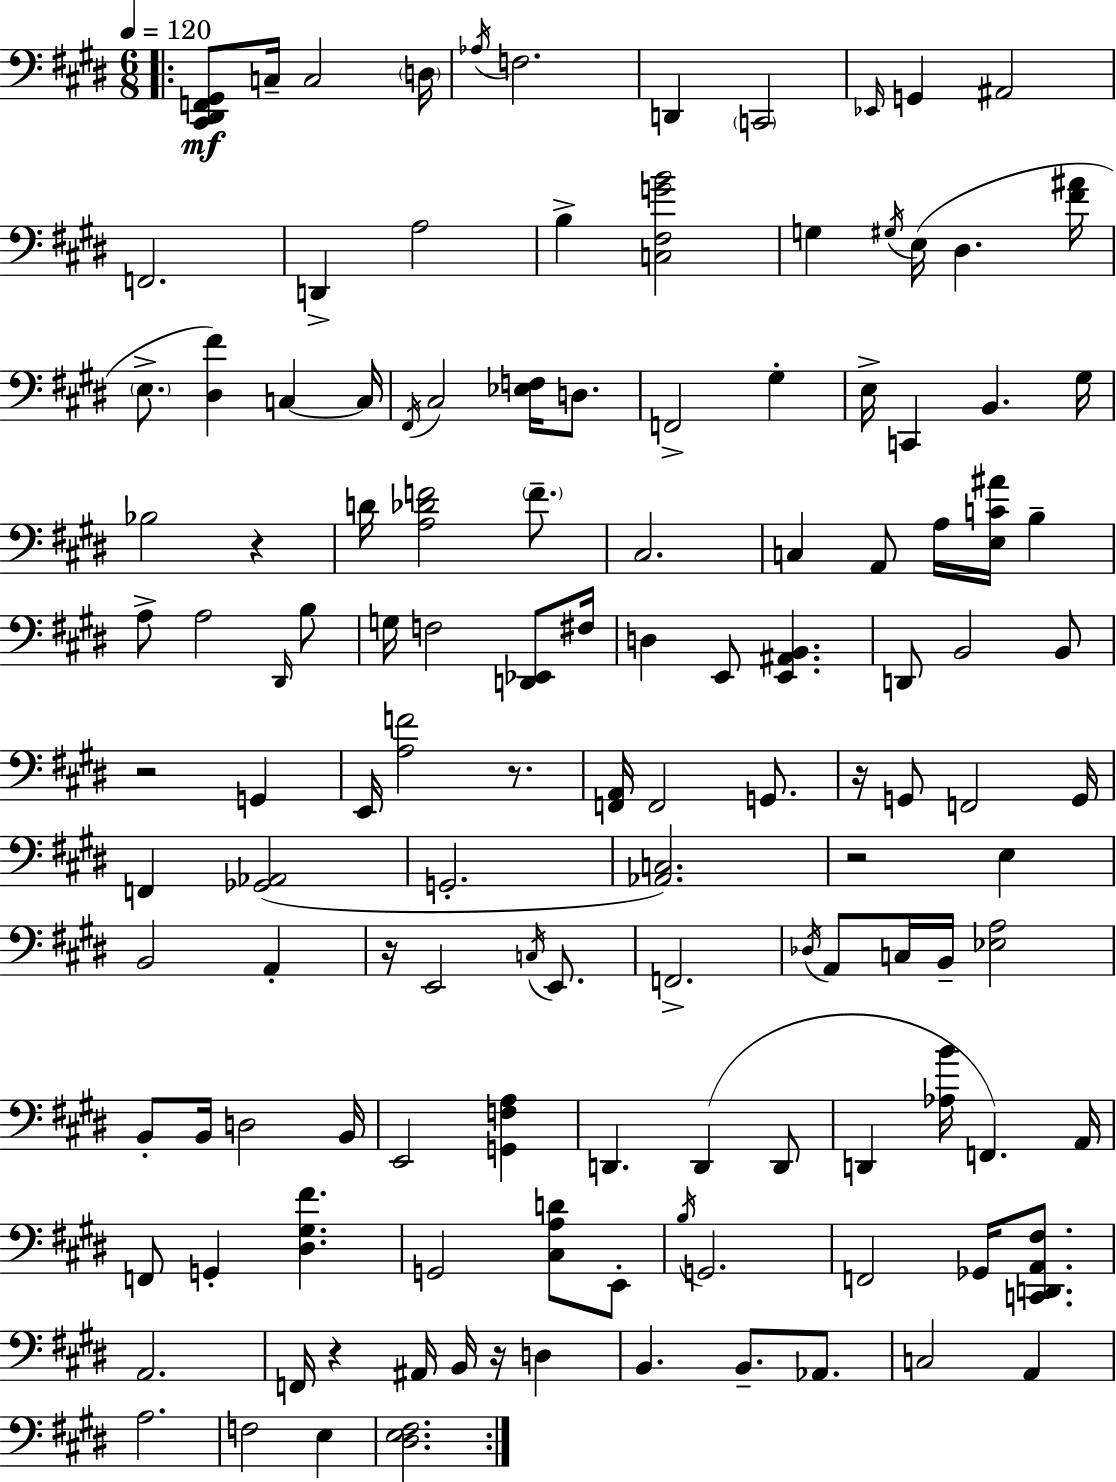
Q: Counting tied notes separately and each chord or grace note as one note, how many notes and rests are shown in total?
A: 130